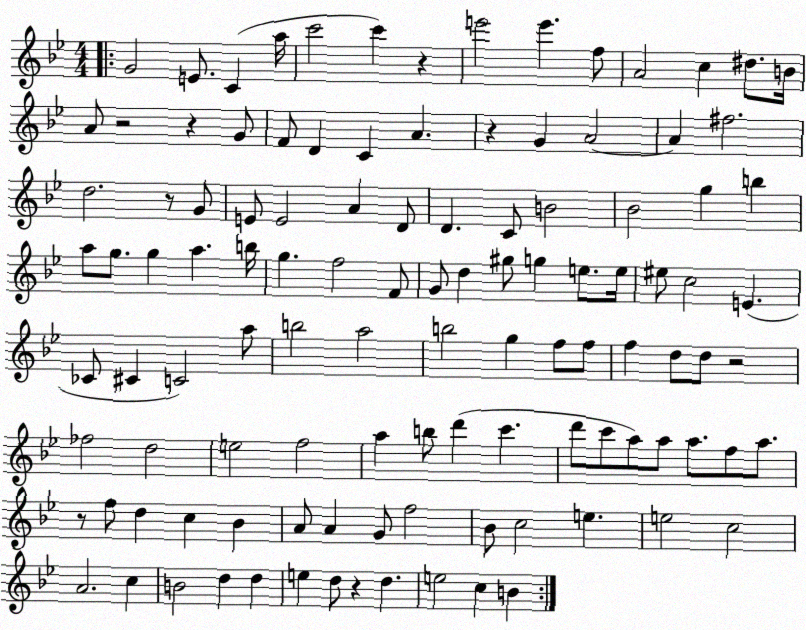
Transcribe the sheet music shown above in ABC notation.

X:1
T:
M:4/4
L:1/8
K:Bb
|: G4 =E3/2 (C2 a/2 | c'4 c'2) z2 | =e'4 =e'3 f | A4 c2 ^d3/2 =B/2 |
A z4 z2 G | F D2 C2 A3 | z2 G2 A4- | A2 ^f6 |
d6 z G | =E =E4 A2 D | D3 C =B4 | B4 g2 =b2 |
a g3/2 g2 a3 =b/2 | g3 f4 F | G d2 ^g =g2 =e3/2 =e/2 | ^e c4 (=E3 |
_C ^C2 =C4) a | =b4 a4 | =b4 g2 f f | f2 d d z4 |
_f4 d4 | =e4 f4 | a2 =b (d'2 c'3 | d' c' a) a a3/2 f a3/2 |
z f d2 c2 B2 | A A2 G f4 | B c4 =e3 | =e4 c4 |
A6 c2 | =B4 d2 d2 | =e2 d z2 d3 | =e4 c2 =B2 :|